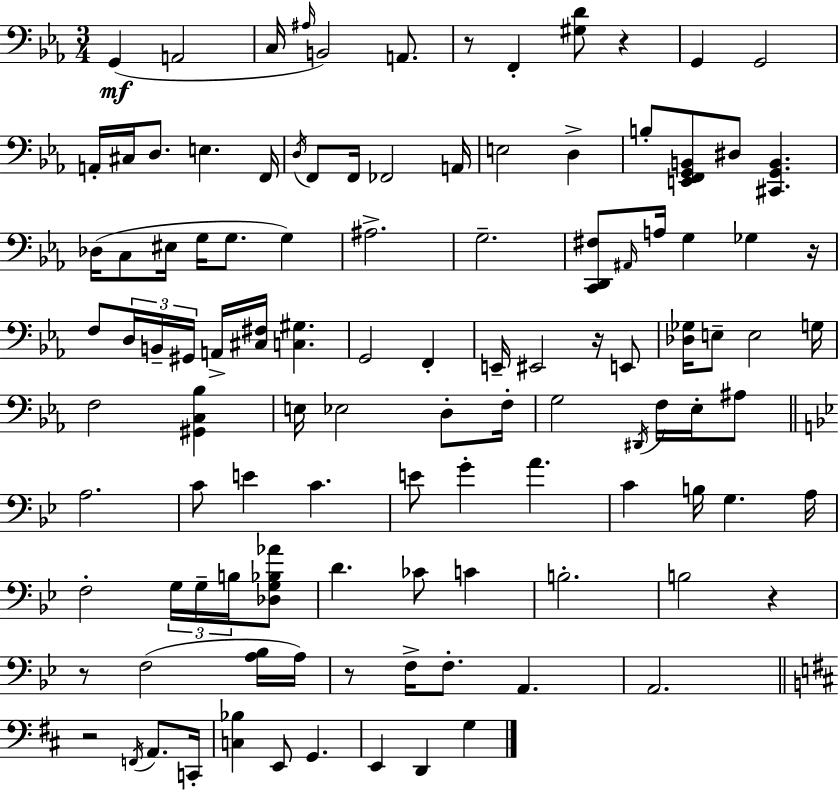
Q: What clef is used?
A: bass